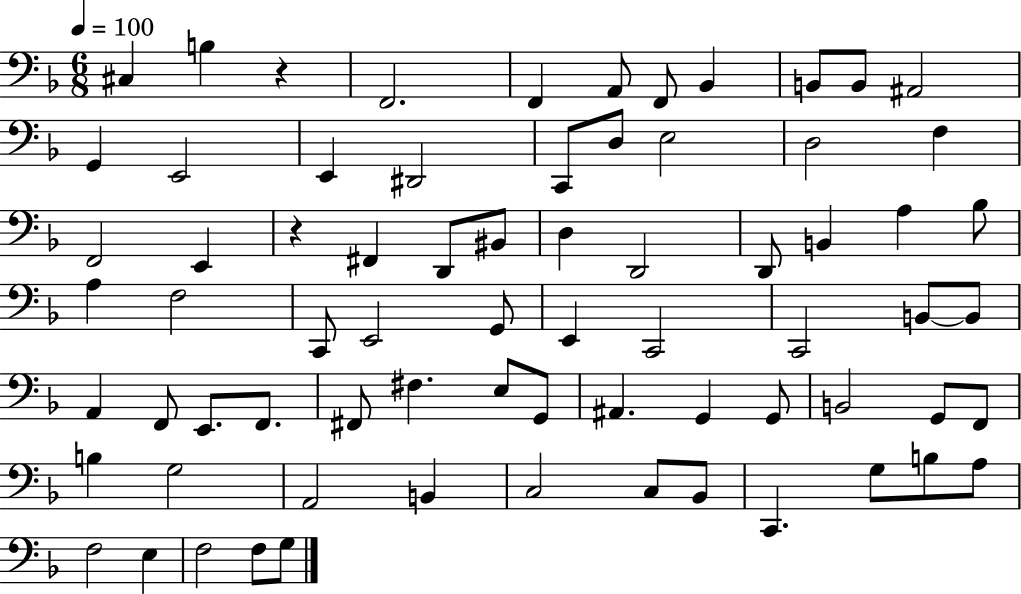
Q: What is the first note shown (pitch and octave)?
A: C#3